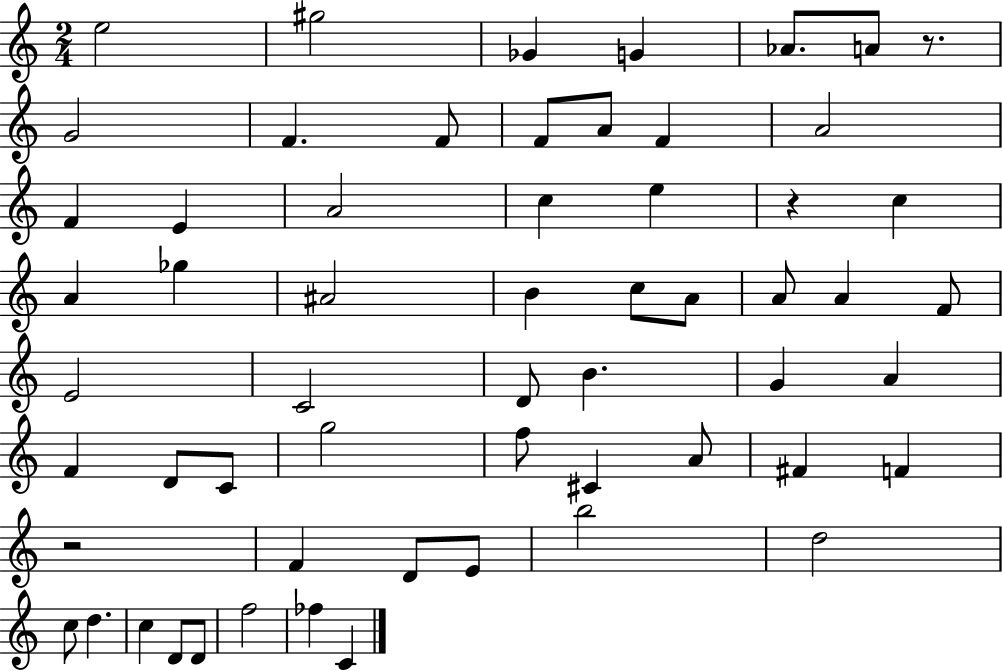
E5/h G#5/h Gb4/q G4/q Ab4/e. A4/e R/e. G4/h F4/q. F4/e F4/e A4/e F4/q A4/h F4/q E4/q A4/h C5/q E5/q R/q C5/q A4/q Gb5/q A#4/h B4/q C5/e A4/e A4/e A4/q F4/e E4/h C4/h D4/e B4/q. G4/q A4/q F4/q D4/e C4/e G5/h F5/e C#4/q A4/e F#4/q F4/q R/h F4/q D4/e E4/e B5/h D5/h C5/e D5/q. C5/q D4/e D4/e F5/h Fb5/q C4/q